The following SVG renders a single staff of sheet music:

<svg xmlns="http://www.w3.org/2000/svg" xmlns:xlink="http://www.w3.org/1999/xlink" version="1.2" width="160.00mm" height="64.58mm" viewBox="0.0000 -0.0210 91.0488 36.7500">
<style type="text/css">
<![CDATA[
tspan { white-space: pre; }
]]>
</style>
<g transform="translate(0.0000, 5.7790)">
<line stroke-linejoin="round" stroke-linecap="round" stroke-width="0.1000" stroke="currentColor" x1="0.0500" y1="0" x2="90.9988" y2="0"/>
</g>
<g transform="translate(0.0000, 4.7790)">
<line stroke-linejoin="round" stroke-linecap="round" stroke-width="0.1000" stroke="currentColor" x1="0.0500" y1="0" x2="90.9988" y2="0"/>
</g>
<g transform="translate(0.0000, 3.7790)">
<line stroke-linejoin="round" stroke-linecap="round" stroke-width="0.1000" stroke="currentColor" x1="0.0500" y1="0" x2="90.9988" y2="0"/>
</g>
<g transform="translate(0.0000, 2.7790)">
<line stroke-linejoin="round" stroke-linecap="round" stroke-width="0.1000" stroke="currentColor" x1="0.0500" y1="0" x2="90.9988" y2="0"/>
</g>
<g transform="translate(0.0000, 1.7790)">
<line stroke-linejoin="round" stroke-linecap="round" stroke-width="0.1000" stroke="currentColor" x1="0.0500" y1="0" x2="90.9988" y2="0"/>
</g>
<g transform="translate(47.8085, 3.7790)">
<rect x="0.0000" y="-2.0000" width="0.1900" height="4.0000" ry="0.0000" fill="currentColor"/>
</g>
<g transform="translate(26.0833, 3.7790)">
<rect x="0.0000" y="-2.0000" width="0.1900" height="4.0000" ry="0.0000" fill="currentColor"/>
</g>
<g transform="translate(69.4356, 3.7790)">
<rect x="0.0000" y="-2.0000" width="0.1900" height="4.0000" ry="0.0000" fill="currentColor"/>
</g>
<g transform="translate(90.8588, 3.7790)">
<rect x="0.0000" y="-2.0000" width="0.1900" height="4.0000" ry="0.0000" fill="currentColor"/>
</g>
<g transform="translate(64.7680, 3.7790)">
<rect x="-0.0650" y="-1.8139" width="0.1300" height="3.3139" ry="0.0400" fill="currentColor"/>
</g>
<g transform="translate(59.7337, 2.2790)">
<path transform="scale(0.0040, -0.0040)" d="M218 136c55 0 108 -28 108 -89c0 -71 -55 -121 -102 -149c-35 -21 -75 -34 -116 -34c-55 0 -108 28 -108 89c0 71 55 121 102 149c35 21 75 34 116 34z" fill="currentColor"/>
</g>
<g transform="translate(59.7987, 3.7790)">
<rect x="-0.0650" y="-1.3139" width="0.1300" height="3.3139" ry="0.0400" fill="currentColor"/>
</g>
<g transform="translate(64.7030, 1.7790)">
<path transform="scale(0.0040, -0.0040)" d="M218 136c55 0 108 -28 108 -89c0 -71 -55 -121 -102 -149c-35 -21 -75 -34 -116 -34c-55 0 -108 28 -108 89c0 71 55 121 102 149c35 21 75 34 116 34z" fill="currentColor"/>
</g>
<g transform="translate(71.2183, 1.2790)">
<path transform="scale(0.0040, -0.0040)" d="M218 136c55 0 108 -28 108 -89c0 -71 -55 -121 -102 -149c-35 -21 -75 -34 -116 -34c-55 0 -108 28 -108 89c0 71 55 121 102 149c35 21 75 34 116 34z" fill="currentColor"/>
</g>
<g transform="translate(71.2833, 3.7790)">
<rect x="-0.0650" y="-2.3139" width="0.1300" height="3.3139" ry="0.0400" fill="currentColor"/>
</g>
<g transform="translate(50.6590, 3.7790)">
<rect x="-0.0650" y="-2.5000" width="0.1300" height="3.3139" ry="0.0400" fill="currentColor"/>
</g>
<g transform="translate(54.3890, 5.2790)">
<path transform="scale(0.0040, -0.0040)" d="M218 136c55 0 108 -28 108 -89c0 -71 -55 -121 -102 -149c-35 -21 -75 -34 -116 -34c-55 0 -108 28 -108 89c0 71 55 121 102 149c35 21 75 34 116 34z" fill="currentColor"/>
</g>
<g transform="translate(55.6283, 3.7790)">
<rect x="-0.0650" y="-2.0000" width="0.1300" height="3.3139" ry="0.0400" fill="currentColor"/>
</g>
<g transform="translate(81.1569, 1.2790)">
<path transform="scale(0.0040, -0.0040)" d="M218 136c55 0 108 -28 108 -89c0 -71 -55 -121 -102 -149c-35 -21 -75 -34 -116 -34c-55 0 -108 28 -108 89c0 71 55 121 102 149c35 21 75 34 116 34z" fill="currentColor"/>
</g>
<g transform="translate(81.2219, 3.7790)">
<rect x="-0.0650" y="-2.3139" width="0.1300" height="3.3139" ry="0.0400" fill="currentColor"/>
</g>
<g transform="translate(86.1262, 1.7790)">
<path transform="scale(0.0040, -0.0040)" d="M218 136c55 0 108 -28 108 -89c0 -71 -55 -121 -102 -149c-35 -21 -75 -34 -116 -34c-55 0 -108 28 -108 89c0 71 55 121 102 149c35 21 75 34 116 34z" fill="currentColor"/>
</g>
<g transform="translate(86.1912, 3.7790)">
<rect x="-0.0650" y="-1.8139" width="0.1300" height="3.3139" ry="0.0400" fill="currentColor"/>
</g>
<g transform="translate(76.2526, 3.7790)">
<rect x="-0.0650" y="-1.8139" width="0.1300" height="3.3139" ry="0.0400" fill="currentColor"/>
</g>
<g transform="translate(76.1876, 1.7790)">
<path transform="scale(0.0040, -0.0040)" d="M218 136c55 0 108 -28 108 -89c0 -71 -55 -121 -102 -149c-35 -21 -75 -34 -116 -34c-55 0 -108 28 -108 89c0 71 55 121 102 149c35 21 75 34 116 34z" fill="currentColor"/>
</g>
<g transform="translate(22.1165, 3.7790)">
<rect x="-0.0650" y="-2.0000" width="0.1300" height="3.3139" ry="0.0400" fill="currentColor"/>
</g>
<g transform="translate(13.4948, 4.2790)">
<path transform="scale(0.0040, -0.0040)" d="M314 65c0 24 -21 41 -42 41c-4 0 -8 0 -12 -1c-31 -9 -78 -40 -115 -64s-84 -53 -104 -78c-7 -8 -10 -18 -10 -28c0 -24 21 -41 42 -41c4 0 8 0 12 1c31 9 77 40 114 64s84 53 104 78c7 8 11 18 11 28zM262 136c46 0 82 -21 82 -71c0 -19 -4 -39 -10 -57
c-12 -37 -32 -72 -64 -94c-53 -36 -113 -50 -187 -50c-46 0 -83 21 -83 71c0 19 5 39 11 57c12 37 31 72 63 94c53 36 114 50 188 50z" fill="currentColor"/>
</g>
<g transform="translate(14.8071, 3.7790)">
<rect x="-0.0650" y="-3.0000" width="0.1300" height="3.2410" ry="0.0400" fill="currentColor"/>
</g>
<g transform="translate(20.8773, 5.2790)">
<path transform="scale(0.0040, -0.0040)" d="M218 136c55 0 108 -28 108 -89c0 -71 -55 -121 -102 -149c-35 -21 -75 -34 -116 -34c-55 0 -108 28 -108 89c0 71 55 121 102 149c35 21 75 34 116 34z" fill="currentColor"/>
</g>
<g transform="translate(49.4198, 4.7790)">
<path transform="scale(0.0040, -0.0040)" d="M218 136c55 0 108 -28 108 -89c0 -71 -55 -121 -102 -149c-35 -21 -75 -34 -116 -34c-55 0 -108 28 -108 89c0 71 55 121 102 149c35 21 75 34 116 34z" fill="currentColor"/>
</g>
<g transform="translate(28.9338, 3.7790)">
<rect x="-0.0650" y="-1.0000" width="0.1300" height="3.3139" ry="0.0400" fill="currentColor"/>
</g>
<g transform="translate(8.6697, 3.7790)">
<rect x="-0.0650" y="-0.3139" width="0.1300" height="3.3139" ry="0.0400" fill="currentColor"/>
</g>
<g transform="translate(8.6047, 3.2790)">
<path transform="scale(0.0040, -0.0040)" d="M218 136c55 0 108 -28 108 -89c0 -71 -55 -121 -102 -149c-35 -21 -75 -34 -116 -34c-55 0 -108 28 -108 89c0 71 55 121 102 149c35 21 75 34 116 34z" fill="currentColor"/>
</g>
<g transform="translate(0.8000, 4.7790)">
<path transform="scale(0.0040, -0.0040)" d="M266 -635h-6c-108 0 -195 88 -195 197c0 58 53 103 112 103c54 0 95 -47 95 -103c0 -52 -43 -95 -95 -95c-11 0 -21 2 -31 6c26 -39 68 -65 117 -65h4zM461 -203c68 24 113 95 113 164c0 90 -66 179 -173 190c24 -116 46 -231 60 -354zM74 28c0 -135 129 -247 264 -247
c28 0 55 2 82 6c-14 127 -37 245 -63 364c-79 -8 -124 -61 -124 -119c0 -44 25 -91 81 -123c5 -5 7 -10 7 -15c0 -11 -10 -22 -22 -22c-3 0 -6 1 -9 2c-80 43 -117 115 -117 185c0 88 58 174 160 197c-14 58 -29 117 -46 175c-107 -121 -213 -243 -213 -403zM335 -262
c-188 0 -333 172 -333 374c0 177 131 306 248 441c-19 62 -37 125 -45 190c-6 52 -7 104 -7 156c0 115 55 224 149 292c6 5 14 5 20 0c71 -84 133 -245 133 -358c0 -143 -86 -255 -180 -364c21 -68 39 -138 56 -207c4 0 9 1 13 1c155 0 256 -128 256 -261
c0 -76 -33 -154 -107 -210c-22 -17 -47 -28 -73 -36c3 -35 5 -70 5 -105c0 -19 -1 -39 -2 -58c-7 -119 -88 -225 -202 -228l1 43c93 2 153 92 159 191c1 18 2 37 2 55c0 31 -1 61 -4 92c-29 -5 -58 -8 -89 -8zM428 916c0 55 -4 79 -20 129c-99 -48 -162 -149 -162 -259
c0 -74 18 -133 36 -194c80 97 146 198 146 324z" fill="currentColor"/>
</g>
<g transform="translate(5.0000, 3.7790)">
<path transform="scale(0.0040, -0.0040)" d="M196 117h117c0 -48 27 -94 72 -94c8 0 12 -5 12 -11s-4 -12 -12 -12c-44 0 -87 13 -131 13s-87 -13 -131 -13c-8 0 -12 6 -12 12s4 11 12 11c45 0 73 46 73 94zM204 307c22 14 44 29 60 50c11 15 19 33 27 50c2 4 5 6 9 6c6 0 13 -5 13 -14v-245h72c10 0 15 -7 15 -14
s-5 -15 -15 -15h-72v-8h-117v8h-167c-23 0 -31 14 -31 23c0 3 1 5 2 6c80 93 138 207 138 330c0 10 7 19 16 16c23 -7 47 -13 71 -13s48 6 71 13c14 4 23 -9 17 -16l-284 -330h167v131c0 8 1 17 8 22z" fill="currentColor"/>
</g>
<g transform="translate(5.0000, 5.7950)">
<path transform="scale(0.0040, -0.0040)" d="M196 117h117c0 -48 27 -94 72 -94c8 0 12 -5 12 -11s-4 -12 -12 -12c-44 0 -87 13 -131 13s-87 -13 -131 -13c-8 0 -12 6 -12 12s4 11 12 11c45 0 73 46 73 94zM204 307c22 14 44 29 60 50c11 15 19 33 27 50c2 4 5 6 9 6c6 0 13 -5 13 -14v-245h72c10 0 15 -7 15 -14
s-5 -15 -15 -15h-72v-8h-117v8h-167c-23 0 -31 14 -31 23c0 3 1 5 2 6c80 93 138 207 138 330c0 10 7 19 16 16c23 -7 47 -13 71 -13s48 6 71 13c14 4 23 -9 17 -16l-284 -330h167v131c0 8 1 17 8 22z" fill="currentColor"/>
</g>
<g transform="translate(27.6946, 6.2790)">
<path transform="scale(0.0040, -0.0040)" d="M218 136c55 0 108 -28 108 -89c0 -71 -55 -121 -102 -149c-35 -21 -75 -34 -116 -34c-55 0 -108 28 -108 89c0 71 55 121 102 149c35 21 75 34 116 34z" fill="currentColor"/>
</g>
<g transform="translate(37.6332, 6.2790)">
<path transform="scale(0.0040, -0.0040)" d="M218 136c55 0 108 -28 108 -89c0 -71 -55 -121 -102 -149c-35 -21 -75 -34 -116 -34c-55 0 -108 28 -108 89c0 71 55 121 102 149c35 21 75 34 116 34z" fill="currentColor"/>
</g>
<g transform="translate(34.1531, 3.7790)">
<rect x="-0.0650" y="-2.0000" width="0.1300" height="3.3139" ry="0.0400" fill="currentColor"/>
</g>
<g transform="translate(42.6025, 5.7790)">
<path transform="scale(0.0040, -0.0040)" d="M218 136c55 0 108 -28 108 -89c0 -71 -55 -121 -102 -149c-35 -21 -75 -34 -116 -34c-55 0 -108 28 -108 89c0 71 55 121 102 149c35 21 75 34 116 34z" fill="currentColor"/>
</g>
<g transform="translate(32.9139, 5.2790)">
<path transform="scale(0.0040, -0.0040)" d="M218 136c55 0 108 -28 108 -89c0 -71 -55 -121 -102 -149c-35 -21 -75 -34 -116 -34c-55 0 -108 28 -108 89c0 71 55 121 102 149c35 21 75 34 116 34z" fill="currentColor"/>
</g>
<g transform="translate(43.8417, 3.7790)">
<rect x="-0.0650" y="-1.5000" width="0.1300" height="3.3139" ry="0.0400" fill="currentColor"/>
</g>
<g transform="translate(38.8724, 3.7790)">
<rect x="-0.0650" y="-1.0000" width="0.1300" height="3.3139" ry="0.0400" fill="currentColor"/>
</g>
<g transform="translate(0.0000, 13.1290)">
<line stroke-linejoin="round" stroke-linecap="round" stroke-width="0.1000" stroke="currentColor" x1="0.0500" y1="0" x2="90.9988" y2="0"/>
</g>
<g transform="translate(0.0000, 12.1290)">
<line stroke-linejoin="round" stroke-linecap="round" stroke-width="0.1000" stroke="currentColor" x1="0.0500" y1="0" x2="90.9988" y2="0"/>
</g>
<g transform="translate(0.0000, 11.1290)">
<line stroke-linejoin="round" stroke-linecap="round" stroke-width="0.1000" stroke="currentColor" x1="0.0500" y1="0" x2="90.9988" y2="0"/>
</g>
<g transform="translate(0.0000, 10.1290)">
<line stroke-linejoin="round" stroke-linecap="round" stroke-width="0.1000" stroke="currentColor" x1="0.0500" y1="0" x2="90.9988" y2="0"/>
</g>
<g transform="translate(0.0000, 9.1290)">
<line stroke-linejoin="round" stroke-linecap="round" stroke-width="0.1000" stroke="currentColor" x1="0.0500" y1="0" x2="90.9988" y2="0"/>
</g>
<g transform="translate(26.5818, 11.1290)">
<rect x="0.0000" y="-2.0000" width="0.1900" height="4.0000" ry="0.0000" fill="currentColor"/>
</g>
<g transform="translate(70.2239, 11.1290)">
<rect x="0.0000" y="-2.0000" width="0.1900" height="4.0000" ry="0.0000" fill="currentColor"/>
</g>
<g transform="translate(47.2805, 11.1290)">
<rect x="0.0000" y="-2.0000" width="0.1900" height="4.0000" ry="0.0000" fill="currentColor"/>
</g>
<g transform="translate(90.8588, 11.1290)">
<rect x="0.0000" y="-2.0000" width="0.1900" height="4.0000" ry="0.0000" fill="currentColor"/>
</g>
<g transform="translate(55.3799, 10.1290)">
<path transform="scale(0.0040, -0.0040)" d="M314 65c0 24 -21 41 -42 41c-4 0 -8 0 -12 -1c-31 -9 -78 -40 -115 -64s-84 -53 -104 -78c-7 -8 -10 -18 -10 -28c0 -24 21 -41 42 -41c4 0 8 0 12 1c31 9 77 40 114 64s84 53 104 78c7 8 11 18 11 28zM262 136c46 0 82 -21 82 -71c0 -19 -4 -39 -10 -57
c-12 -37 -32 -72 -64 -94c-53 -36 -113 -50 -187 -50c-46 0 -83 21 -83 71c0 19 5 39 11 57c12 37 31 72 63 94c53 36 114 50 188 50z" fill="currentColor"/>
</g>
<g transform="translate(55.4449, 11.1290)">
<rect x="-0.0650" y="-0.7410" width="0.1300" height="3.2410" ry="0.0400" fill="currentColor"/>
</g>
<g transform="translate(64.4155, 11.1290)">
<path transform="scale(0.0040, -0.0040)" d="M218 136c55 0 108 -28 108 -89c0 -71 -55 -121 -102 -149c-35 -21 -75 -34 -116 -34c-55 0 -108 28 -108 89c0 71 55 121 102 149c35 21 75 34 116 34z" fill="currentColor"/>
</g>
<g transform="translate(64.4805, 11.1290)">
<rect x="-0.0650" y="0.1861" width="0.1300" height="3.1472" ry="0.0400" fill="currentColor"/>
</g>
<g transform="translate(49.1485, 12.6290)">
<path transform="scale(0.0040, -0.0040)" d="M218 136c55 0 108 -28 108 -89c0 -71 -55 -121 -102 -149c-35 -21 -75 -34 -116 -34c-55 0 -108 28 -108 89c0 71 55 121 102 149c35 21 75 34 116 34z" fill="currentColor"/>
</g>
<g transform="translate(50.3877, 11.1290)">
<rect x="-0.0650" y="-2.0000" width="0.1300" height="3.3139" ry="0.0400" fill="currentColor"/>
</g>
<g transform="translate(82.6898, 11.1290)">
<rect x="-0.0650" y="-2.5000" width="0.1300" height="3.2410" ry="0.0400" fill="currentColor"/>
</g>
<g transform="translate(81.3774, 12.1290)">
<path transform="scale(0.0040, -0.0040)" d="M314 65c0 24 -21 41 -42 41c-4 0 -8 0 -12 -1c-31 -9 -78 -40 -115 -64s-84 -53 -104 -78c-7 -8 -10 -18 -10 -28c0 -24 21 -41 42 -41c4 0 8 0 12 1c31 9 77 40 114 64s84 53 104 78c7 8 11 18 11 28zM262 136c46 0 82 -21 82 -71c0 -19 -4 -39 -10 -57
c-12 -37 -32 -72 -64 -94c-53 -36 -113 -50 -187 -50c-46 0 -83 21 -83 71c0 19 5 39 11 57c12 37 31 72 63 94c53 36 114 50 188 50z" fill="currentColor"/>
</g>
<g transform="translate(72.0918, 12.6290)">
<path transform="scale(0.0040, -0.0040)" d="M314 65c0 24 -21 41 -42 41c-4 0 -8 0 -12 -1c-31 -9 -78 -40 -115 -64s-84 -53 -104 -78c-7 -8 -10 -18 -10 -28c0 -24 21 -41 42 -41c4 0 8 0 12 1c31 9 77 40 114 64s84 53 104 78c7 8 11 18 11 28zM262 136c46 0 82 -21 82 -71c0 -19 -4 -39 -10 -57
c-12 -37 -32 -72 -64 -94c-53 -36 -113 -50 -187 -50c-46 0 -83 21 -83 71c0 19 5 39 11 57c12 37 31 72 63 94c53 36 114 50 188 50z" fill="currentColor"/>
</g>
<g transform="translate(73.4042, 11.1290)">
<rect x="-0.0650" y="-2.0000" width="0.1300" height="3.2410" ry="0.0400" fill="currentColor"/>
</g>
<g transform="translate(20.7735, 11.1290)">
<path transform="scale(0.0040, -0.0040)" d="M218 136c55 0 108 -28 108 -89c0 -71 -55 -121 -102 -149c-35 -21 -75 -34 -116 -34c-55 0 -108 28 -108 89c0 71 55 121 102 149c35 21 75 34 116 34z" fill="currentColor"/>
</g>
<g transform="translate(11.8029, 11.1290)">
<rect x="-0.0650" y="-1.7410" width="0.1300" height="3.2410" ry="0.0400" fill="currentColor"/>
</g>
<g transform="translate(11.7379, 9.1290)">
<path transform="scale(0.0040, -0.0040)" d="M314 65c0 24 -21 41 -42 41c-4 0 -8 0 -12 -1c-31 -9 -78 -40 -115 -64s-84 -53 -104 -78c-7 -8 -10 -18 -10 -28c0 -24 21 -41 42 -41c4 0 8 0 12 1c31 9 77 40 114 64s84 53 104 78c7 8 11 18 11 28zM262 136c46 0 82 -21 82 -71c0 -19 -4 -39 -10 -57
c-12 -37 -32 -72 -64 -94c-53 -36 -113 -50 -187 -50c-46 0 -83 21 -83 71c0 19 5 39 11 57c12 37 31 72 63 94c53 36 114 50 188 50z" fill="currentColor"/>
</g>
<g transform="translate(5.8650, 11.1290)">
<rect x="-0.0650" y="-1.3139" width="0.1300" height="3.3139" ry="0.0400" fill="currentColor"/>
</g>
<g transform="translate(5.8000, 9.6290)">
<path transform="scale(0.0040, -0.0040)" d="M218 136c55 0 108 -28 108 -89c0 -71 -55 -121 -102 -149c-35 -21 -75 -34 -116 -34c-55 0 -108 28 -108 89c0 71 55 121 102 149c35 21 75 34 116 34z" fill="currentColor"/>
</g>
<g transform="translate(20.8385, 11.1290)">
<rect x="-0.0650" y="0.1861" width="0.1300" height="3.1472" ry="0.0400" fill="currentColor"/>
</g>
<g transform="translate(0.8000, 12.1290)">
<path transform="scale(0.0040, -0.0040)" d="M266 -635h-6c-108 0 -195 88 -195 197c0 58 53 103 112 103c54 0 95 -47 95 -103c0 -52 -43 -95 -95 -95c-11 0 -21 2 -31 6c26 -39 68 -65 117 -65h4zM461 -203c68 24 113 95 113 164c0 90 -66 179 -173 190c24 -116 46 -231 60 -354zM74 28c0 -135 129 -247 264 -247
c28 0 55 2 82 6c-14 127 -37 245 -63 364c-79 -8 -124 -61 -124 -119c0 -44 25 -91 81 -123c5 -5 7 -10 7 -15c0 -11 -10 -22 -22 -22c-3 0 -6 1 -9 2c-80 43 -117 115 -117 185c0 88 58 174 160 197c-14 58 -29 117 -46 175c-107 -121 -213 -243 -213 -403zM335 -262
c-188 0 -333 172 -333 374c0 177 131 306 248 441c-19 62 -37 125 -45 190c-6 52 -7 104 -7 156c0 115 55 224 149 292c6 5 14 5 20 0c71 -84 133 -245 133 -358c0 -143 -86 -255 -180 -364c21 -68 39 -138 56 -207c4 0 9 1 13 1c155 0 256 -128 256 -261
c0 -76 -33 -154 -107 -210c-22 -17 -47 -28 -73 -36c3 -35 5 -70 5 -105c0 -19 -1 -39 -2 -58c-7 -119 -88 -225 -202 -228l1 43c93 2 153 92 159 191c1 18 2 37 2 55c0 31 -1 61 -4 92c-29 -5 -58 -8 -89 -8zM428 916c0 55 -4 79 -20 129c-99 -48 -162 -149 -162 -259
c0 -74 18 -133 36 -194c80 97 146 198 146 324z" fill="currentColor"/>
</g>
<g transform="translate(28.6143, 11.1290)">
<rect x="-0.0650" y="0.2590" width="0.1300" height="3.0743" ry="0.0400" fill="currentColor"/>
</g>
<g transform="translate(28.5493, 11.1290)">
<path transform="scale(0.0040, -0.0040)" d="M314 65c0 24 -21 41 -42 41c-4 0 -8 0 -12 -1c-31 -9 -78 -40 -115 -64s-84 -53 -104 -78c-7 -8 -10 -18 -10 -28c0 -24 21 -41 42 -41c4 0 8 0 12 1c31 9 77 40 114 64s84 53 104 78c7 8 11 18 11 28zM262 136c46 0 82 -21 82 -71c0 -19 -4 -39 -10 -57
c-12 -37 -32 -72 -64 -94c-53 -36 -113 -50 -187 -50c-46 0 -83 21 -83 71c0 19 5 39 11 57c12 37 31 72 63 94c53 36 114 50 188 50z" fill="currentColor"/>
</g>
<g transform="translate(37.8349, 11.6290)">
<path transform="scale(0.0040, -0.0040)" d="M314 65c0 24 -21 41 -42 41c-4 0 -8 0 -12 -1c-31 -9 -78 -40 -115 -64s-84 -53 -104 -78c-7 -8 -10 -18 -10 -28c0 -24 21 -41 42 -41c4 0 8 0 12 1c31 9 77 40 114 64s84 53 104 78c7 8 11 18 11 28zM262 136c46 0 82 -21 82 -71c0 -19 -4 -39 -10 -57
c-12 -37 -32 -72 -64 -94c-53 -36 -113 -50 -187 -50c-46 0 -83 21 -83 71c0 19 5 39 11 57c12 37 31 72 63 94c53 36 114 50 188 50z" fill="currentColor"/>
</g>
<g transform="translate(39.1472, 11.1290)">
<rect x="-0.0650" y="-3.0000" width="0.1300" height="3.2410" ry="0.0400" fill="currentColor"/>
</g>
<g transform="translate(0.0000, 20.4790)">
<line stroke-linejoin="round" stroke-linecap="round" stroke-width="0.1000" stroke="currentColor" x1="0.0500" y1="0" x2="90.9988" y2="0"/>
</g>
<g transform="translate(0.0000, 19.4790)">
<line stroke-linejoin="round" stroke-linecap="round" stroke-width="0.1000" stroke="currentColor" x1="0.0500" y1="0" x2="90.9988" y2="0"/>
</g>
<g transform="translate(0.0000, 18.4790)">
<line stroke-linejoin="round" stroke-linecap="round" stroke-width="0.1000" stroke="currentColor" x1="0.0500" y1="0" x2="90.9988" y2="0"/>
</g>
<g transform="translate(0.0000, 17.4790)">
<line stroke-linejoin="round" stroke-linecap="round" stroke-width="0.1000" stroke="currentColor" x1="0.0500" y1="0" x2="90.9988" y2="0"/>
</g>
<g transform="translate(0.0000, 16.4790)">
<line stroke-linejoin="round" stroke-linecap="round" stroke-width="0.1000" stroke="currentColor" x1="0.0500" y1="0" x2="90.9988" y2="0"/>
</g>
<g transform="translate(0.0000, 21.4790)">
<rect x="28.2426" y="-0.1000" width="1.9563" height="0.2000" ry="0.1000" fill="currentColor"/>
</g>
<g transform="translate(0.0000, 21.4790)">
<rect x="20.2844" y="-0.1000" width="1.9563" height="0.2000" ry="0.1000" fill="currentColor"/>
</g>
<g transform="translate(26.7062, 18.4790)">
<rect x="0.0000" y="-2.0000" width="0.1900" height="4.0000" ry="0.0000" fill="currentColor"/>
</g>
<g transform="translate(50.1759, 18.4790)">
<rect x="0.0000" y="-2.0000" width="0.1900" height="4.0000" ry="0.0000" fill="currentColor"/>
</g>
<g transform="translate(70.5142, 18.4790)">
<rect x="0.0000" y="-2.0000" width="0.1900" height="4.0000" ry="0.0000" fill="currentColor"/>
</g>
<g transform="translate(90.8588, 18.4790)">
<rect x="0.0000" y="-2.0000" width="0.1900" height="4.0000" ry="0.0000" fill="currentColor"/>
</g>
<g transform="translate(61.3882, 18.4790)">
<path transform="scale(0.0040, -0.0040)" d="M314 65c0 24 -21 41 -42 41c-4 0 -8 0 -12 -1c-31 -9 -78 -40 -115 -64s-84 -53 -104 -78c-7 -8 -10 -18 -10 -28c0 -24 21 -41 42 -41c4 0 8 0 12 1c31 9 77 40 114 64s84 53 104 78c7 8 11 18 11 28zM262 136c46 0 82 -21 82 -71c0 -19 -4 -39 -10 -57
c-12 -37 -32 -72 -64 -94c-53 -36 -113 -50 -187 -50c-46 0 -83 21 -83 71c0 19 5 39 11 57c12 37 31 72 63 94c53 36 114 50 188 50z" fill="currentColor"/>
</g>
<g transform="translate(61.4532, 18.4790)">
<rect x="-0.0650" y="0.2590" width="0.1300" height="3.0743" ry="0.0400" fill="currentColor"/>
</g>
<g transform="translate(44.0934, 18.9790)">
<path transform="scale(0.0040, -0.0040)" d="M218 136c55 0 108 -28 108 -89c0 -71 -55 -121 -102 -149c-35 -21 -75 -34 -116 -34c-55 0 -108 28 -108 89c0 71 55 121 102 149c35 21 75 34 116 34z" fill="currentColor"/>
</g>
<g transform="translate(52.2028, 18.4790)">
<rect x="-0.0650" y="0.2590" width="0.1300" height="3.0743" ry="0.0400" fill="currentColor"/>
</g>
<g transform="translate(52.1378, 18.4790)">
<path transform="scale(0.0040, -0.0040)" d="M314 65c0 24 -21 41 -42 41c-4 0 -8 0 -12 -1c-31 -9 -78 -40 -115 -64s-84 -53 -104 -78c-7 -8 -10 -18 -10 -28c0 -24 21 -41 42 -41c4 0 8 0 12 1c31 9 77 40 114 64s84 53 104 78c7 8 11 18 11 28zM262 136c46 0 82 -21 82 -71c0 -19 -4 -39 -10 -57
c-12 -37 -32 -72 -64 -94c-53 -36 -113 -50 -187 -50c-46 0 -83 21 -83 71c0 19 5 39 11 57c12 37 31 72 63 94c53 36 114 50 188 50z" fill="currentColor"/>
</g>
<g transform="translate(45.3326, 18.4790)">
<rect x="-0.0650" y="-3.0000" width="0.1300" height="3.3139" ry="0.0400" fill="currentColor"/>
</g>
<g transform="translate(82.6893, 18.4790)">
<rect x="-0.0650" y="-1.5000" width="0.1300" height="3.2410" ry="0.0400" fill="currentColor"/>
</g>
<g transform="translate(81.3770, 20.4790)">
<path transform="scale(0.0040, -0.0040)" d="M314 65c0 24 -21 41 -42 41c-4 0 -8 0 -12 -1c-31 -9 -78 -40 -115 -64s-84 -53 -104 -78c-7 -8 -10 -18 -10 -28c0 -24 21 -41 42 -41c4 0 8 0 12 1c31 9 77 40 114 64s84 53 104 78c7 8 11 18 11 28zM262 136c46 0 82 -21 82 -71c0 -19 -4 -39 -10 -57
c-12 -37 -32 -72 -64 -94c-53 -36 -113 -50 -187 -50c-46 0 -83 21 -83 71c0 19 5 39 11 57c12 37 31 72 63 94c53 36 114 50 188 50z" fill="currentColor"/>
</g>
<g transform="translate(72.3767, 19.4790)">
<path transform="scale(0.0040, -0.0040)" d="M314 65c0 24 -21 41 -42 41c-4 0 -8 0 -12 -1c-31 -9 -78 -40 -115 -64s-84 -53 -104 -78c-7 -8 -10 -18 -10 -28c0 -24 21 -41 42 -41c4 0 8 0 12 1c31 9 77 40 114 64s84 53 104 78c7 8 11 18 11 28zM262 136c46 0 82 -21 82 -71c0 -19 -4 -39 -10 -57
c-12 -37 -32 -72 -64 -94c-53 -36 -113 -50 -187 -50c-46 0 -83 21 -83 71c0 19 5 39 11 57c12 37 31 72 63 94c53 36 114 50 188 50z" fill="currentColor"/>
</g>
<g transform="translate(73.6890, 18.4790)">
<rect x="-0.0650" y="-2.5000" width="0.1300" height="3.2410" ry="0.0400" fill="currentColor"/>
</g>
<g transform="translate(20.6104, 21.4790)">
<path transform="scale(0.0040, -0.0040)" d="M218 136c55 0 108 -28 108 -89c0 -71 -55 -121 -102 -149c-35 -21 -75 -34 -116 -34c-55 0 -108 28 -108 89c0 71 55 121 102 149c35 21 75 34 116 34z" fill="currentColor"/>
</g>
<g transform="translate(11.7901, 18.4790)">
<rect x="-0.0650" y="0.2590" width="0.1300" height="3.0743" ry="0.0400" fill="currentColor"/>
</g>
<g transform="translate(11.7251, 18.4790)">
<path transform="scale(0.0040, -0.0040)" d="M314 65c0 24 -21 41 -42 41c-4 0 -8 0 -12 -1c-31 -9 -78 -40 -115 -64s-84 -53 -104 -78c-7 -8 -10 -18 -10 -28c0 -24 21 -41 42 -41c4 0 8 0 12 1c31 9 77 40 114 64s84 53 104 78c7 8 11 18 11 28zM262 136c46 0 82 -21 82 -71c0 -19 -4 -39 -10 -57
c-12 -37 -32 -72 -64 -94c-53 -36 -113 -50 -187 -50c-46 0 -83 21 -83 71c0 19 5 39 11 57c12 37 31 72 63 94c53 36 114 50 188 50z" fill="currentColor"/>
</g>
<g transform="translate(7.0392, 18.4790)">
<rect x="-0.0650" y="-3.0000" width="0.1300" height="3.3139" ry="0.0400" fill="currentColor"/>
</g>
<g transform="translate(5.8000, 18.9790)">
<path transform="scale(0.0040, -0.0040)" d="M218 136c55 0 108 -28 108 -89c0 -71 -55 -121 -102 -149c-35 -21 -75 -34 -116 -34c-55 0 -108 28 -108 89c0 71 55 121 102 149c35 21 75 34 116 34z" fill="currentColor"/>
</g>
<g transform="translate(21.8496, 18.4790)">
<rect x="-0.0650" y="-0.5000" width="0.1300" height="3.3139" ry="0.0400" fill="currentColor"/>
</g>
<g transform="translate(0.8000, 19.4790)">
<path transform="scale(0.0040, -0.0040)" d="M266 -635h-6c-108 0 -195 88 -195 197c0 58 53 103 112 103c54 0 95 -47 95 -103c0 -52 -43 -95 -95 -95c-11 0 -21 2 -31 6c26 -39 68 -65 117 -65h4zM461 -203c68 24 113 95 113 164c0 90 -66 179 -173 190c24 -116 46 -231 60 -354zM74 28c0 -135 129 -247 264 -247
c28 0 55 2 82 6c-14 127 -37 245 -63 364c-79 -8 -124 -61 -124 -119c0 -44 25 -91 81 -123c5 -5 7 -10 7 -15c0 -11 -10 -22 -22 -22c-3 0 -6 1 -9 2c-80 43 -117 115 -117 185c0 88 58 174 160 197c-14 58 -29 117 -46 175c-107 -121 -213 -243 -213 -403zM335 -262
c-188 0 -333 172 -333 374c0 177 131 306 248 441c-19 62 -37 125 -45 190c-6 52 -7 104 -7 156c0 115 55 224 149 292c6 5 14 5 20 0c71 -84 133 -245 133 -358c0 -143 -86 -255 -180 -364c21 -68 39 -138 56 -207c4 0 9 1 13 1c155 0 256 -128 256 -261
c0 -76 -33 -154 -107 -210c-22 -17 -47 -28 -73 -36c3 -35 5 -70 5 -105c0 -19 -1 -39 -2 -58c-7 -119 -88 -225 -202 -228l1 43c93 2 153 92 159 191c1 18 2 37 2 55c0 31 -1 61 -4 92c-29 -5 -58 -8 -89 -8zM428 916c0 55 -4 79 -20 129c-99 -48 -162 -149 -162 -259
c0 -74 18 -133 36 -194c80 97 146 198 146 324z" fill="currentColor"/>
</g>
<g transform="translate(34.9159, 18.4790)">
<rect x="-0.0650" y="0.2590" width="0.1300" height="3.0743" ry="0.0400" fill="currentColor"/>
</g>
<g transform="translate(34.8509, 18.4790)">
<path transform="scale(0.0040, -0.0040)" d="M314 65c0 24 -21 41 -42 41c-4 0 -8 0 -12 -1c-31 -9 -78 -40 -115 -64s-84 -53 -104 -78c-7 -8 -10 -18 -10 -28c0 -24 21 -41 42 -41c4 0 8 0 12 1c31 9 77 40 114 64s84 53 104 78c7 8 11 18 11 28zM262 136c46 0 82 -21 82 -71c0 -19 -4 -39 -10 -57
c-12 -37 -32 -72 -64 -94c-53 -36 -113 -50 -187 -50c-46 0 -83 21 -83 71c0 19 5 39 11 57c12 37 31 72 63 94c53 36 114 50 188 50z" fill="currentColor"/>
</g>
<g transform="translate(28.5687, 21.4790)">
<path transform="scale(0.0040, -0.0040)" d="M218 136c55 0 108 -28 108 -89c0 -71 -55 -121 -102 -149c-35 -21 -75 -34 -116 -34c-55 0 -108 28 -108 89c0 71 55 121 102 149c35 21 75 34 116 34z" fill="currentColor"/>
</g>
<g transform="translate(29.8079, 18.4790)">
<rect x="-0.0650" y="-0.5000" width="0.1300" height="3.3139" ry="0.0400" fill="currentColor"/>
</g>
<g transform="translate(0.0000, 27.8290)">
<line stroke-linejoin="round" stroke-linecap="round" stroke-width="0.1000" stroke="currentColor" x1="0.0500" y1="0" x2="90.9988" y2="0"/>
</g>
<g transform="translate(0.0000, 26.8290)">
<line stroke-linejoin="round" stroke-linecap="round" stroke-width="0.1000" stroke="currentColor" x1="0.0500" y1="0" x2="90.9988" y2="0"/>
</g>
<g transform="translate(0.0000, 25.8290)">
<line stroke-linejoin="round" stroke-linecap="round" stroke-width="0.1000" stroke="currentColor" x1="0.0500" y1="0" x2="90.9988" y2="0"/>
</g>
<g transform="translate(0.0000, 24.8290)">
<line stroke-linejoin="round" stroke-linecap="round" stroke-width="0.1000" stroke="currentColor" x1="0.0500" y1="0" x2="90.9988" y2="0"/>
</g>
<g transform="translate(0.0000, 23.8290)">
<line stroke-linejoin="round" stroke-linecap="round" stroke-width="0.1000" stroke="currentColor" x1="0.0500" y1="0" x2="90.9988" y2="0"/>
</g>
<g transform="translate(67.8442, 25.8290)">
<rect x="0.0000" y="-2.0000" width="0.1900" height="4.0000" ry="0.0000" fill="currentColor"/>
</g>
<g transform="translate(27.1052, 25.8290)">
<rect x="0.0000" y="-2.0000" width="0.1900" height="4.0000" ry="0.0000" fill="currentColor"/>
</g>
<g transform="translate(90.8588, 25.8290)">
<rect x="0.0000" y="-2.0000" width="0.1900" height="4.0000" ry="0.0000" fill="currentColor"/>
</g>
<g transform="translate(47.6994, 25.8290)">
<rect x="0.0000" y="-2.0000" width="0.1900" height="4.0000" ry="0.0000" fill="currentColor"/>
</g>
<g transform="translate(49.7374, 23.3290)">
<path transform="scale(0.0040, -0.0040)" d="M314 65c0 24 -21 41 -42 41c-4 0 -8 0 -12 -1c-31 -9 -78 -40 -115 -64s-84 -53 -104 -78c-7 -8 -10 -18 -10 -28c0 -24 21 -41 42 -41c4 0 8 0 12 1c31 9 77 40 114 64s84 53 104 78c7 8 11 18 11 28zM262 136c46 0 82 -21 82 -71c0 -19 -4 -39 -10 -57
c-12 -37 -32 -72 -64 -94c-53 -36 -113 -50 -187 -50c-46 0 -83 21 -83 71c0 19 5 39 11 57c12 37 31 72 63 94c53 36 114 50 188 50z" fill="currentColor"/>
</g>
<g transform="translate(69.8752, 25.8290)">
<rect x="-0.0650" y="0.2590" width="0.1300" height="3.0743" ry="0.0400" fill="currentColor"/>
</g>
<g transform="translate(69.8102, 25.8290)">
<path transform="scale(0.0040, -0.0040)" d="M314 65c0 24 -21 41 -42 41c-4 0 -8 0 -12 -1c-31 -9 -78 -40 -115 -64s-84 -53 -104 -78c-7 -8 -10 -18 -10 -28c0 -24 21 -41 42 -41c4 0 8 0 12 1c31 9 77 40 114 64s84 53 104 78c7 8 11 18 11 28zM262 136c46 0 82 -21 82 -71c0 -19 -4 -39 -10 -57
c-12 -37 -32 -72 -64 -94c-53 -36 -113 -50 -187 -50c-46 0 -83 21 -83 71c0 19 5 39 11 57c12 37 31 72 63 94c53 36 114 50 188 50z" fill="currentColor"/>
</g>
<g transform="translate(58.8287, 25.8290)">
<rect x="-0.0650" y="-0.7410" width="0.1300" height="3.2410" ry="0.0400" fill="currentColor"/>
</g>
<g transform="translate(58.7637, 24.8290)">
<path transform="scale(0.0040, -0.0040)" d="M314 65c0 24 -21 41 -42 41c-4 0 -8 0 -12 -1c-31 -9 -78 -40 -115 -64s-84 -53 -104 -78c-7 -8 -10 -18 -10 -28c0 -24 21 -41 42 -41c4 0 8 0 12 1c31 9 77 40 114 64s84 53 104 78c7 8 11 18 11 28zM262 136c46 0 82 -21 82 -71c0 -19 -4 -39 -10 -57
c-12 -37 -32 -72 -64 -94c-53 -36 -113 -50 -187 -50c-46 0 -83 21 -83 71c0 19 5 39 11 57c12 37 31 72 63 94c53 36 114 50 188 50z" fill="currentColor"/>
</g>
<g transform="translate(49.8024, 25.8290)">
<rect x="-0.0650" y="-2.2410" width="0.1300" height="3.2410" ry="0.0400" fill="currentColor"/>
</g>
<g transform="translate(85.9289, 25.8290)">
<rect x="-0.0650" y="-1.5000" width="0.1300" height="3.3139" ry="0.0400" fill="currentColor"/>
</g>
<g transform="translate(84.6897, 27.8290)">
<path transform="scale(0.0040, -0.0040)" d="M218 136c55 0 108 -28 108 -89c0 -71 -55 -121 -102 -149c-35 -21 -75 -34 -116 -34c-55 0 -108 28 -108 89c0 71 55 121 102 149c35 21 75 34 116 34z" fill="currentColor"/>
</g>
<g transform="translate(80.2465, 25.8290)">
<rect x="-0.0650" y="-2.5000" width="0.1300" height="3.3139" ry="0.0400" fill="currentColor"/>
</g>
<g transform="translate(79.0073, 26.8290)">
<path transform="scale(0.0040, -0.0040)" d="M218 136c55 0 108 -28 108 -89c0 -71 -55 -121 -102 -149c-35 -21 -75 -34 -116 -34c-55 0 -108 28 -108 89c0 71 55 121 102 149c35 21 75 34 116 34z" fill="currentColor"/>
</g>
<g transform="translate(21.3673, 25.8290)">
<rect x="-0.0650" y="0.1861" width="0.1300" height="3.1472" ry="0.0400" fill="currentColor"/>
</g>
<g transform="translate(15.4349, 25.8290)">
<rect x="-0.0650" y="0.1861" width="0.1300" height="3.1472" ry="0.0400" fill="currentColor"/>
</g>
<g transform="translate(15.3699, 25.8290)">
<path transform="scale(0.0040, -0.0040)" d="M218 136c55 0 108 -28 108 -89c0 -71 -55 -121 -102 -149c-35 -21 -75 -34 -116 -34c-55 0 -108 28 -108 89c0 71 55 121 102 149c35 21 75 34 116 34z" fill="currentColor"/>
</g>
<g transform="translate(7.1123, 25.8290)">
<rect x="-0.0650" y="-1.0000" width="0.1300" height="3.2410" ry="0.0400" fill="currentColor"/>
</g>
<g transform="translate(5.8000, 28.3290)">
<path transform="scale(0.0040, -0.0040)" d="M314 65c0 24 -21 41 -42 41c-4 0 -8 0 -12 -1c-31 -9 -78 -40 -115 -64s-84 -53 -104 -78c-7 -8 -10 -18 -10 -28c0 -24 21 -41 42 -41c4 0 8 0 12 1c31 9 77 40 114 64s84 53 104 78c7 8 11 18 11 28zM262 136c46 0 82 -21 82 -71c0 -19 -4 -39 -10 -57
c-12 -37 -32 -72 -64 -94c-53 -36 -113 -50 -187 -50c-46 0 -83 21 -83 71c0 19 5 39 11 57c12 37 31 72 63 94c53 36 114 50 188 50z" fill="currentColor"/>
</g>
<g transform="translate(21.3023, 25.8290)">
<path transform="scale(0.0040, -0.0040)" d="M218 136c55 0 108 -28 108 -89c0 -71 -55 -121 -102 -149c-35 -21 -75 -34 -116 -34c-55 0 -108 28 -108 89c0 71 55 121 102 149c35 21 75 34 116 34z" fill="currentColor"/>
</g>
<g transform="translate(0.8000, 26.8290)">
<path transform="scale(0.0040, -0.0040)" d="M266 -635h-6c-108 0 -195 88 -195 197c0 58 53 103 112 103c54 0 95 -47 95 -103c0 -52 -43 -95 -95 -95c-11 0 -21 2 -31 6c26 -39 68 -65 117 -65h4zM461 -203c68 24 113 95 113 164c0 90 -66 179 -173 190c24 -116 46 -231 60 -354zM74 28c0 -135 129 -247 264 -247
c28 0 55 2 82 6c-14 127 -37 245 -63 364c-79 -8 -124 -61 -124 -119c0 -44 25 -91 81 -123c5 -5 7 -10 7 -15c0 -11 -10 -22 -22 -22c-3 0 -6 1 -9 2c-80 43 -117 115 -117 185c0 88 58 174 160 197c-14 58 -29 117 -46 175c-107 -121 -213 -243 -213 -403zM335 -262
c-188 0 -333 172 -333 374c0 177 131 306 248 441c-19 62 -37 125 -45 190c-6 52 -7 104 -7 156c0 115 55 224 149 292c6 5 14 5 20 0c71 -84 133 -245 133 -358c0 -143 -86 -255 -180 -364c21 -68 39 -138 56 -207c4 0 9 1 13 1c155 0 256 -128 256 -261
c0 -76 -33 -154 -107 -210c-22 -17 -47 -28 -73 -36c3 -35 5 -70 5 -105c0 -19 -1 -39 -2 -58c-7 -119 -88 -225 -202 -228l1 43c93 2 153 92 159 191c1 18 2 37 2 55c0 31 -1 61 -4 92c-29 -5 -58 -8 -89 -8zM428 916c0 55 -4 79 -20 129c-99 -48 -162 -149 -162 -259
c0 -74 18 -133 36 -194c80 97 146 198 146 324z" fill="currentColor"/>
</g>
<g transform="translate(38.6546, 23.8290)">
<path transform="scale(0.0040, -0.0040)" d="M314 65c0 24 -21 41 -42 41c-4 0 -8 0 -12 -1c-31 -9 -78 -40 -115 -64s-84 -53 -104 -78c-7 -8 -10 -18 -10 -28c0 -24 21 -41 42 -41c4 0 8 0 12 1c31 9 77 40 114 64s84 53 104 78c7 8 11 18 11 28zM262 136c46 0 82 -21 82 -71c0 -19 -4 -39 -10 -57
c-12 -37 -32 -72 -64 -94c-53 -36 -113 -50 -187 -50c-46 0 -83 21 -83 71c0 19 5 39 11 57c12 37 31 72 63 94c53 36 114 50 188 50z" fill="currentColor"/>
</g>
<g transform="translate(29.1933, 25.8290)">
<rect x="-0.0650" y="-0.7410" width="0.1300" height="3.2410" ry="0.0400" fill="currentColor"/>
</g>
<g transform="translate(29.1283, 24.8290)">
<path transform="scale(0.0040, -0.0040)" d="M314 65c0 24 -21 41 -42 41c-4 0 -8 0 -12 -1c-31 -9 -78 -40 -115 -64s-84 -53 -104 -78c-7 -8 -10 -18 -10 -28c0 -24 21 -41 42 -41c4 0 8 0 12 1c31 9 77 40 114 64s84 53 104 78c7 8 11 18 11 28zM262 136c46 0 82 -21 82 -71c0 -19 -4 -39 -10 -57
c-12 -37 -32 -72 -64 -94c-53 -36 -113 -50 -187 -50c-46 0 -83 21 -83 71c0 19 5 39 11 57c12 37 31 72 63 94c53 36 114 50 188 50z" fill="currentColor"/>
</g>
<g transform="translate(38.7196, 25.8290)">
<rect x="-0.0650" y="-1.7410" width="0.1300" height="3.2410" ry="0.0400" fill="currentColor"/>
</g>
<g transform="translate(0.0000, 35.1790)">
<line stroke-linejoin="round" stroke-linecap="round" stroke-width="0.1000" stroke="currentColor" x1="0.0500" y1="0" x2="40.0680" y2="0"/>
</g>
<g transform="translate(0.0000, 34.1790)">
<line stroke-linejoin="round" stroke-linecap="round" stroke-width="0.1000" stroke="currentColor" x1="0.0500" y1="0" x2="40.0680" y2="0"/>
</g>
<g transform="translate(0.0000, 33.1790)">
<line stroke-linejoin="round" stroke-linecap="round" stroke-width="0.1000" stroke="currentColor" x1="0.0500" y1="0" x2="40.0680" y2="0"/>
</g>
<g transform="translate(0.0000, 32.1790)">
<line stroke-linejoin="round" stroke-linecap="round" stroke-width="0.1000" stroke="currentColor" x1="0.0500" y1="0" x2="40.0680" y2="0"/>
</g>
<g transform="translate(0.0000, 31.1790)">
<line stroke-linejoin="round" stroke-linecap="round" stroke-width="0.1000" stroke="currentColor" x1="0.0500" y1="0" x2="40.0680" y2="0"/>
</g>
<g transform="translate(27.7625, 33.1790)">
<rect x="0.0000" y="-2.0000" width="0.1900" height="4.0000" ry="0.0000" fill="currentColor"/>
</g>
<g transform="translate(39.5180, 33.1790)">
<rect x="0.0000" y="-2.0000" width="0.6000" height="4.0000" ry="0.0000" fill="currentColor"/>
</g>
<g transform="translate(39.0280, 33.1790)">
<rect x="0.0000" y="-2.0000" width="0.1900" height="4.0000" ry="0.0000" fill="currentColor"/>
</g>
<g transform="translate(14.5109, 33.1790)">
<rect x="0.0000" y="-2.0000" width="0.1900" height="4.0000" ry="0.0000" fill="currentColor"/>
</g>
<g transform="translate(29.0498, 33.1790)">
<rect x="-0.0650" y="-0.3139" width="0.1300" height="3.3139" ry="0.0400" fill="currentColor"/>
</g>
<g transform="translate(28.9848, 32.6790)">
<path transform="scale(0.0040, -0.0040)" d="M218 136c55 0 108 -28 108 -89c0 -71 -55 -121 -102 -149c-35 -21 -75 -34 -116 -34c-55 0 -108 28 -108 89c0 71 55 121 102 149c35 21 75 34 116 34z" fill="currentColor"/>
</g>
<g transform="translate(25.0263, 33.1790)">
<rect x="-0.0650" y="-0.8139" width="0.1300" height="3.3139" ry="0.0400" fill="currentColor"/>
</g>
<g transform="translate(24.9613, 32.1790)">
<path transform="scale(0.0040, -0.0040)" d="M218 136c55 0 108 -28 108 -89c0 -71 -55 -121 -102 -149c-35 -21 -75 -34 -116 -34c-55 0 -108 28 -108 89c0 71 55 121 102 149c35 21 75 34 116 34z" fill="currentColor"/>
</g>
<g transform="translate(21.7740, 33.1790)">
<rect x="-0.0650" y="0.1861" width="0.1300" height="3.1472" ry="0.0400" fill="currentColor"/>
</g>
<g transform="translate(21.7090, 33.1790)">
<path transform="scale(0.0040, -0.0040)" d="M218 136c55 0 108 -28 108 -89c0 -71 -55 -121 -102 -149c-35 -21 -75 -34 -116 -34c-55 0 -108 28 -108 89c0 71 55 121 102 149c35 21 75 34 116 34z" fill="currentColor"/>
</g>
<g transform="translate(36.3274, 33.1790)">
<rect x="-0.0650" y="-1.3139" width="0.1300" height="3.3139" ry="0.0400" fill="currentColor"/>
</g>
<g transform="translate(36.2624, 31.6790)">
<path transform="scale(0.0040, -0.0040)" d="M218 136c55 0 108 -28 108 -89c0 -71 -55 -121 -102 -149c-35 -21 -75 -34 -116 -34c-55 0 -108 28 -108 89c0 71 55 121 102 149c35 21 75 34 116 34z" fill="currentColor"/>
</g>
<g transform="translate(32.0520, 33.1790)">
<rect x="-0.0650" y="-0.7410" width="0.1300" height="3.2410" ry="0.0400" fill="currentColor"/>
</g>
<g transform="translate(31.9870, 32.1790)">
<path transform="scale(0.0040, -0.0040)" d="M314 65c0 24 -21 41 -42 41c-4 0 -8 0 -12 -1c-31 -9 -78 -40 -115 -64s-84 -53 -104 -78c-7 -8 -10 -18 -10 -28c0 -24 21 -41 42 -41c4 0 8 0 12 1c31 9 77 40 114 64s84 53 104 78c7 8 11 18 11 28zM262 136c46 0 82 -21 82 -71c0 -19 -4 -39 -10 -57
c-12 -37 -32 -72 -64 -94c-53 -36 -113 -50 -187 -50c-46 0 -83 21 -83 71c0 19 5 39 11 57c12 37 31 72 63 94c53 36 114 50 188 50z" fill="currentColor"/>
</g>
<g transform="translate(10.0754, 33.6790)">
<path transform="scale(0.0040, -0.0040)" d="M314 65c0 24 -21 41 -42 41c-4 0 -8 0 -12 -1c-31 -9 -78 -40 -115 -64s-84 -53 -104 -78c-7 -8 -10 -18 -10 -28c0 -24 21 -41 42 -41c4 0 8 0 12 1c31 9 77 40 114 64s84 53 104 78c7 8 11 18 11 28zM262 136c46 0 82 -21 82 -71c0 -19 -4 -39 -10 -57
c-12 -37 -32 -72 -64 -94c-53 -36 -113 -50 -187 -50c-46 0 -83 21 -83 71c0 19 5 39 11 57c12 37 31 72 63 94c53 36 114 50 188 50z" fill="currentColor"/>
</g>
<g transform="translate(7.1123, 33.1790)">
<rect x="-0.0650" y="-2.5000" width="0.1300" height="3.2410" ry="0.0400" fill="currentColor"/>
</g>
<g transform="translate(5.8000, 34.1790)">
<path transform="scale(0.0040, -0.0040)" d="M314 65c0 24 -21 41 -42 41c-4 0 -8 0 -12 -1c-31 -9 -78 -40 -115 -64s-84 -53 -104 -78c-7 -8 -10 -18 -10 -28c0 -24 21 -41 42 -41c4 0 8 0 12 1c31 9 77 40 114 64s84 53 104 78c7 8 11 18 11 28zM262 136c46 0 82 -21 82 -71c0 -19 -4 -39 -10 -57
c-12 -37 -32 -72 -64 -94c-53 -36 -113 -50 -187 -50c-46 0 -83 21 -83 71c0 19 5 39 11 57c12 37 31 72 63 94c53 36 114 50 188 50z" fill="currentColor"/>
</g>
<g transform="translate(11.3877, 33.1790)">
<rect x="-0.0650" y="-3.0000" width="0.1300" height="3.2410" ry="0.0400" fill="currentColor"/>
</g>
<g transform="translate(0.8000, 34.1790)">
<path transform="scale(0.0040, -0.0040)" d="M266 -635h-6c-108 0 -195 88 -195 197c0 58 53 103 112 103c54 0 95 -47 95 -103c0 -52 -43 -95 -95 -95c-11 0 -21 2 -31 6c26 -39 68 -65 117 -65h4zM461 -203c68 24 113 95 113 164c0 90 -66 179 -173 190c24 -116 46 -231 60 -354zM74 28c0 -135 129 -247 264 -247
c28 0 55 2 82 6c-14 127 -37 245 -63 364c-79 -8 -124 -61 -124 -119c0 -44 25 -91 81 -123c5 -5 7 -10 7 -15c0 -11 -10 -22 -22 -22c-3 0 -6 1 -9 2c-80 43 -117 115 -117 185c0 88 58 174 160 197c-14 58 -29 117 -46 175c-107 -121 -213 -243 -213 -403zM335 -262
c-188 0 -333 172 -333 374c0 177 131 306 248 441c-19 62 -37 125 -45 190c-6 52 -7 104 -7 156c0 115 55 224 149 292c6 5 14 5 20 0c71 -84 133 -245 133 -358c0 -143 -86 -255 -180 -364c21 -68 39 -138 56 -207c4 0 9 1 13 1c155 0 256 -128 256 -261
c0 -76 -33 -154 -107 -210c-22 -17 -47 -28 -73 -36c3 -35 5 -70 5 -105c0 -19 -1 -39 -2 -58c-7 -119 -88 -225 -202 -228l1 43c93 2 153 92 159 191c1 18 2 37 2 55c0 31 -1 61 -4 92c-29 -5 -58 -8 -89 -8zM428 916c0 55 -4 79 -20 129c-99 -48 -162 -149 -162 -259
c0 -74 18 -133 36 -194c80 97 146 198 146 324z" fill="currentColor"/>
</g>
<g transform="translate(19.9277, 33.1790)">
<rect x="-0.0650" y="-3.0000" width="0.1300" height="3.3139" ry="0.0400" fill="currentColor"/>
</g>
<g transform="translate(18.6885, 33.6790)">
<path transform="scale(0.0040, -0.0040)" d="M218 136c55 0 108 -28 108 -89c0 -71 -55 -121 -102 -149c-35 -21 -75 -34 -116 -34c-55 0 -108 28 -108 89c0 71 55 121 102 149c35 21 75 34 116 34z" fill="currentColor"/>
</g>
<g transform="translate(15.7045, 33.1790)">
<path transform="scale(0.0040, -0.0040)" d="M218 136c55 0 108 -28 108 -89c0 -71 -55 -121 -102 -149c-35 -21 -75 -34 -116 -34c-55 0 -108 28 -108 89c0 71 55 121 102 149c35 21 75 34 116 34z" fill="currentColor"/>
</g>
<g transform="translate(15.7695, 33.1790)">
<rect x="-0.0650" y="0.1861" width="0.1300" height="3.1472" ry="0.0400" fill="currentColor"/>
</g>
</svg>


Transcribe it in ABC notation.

X:1
T:
M:4/4
L:1/8
K:C
c2 A4 F2 | D2 F2 D2 E2 | G2 F2 e2 f2 | g2 f2 g2 f2 |
e2 f4 B2 | B4 A4 | F2 d4 B2 | F4 G4 |
A2 B4 C2 | C2 B4 A2 | B4 B4 | G4 E4 |
D4 B2 B2 | d4 f4 | g4 d4 | B4 G2 E2 |
G4 A4 | B2 A2 B2 d2 | c2 d4 e2 |]